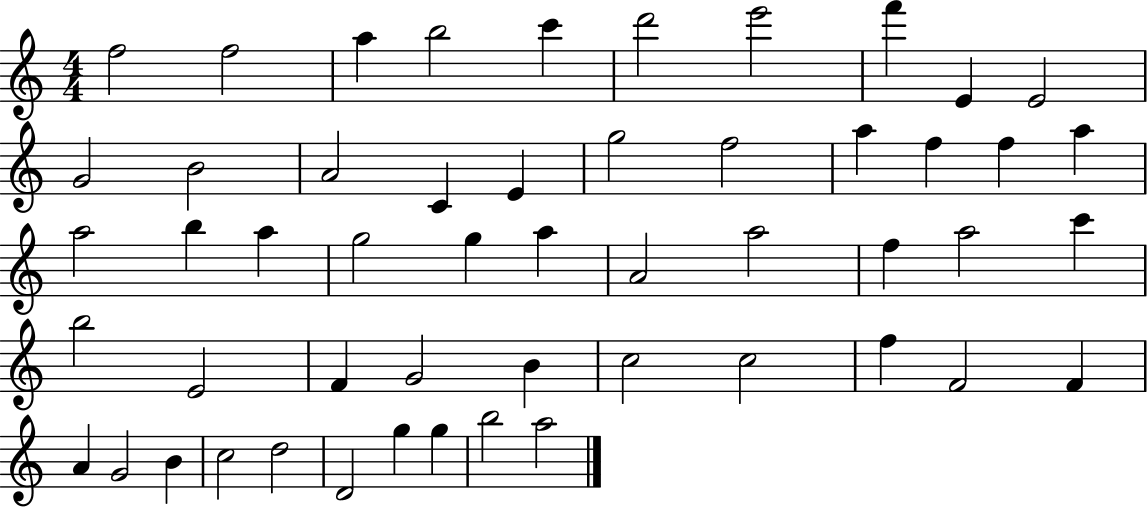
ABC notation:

X:1
T:
M:4/4
L:1/8
K:C
f4 f4 | a2 b4 c'2 | d'4 e'4 | f'2 E2 E4 |
G4 B4 | A4 C2 E2 | g4 f4 | a2 f2 f2 a2 |
a4 b2 a2 | g4 g2 a2 | A4 a4 | f2 a4 c'2 |
b4 E4 | F2 G4 B2 | c4 c4 | f2 F4 F2 |
A2 G4 B2 | c4 d4 | D4 g2 g2 | b4 a4 |]